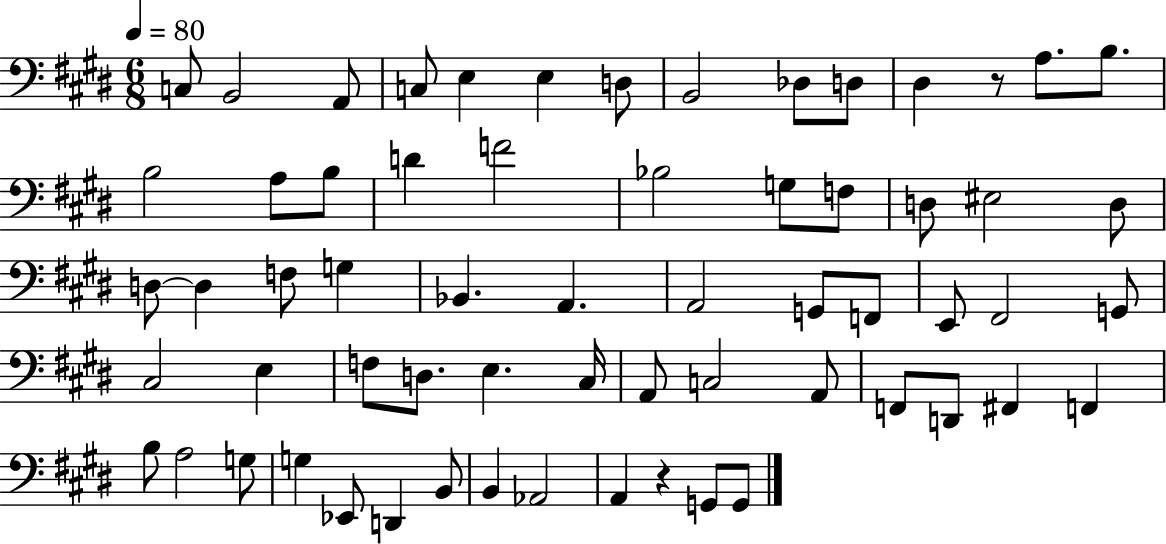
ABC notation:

X:1
T:
M:6/8
L:1/8
Q:1/4=80
K:E clef=bass
=C, B,,4 A,, | =C, E,2 E,2 =D, | B,,4 _D, =D, | D,2 z A,3/2 B,3/2 |
B,4 A, B, | =D2 =F4 | _B,4 =G, =F, | =D, ^E,4 =D, |
=D,- =D,2 =F, =G,2 | _B,,3 A,,3 | A,,4 =G,, =F,, | E,, F,,4 =G,, |
C,4 E,2 | =F, =D,3/2 E,3 C,/2 | A,, =C,4 A,, | =F,, =D,, ^F,,2 =F,,2 |
B, A,4 =G, | =G,2 _E,, =D,,2 B,, | B,,2 _A,,4 | A,,2 z2 =G,, =G,, |]